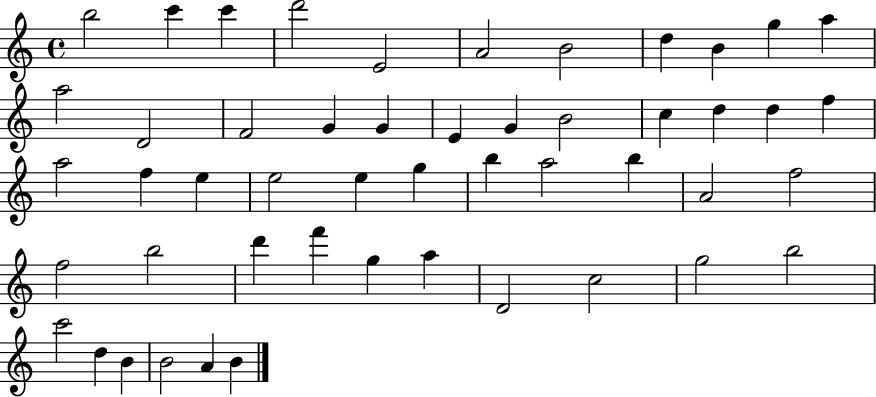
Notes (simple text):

B5/h C6/q C6/q D6/h E4/h A4/h B4/h D5/q B4/q G5/q A5/q A5/h D4/h F4/h G4/q G4/q E4/q G4/q B4/h C5/q D5/q D5/q F5/q A5/h F5/q E5/q E5/h E5/q G5/q B5/q A5/h B5/q A4/h F5/h F5/h B5/h D6/q F6/q G5/q A5/q D4/h C5/h G5/h B5/h C6/h D5/q B4/q B4/h A4/q B4/q